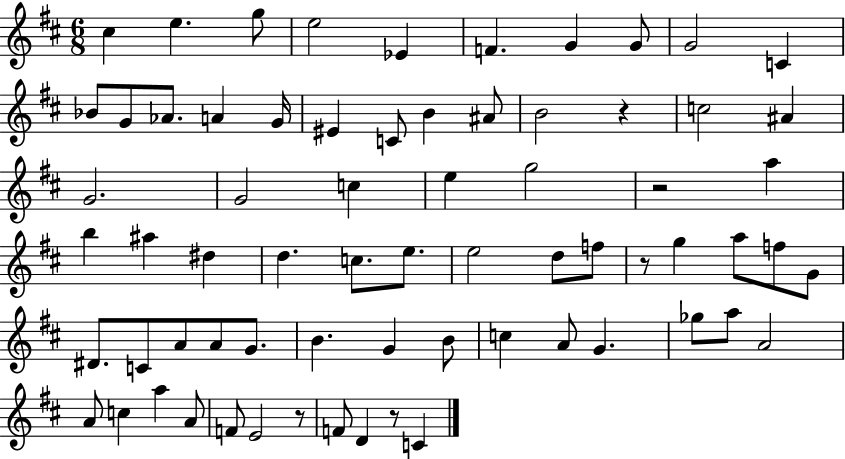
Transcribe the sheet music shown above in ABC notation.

X:1
T:
M:6/8
L:1/8
K:D
c2 e3 g | e4 _E2 | =F3 G2 G | G4 =C2 |
_B G _A3/2 =A2 G/2 | ^E2 =C B2 ^A | B4 z2 | =c4 ^A2 |
G6 | G4 =c2 | e2 g4 | z4 a2 |
b2 ^a2 ^d2 | d3 =c3/2 e3/2 | e4 d =f | z g2 a =f G |
^D3/2 =C A A G3/2 | B3 G2 B | =c2 A G3 | _g a A4 |
A =c2 a2 A | =F E4 z | =F D2 z =C2 |]